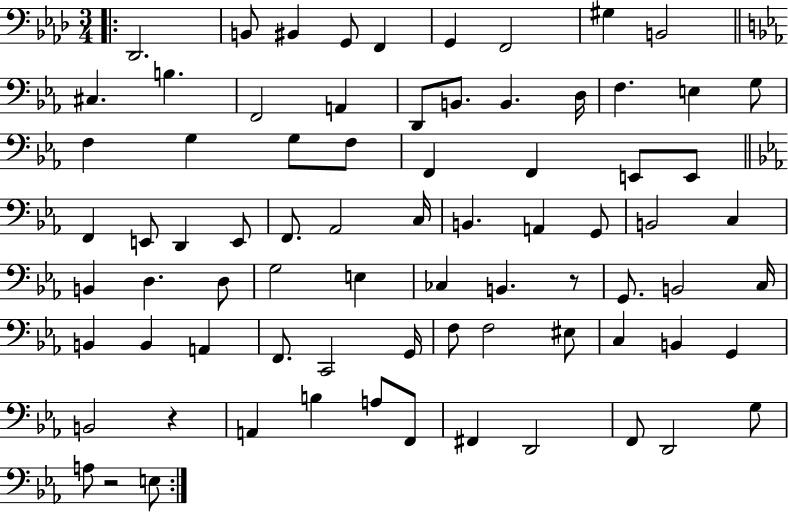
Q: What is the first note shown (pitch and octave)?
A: Db2